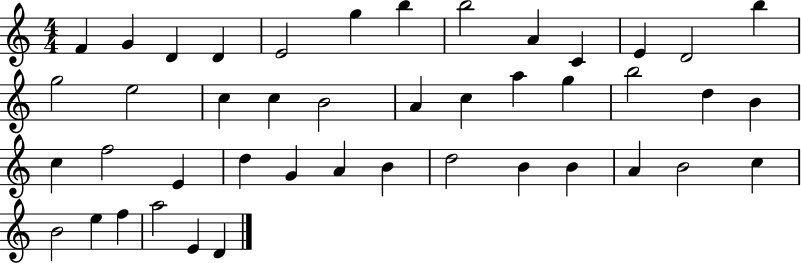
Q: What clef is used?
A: treble